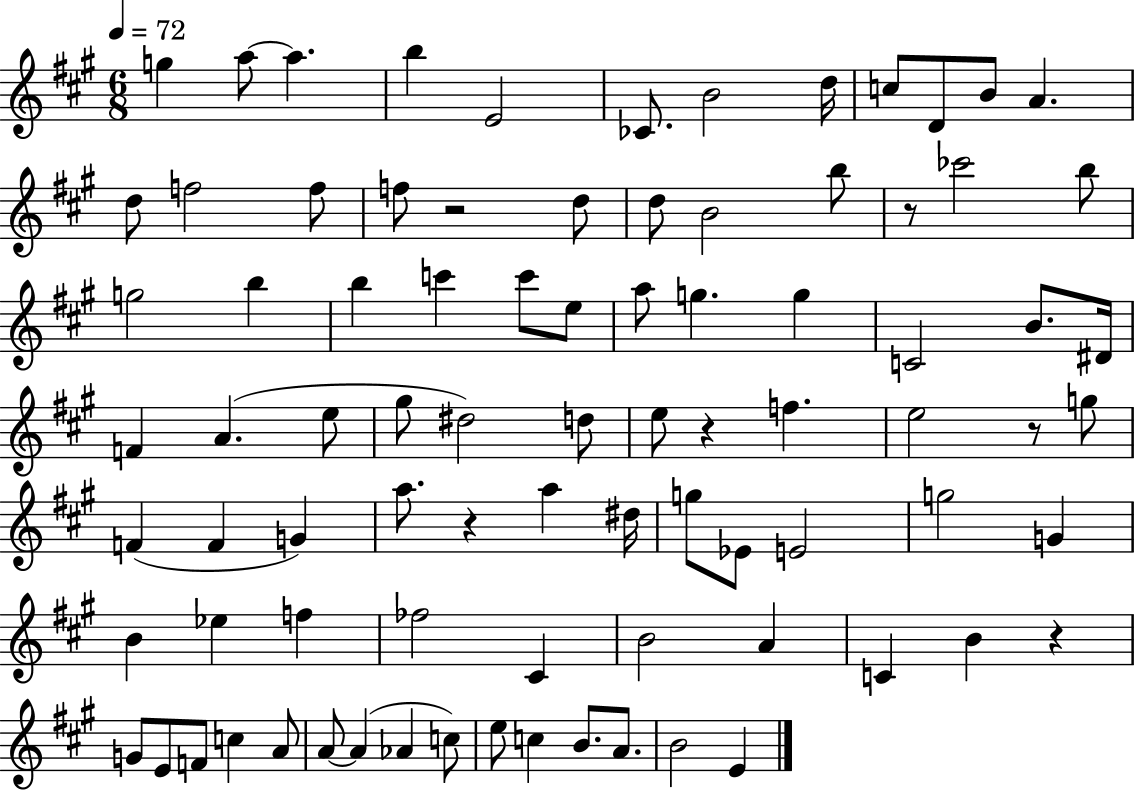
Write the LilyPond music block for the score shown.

{
  \clef treble
  \numericTimeSignature
  \time 6/8
  \key a \major
  \tempo 4 = 72
  g''4 a''8~ a''4. | b''4 e'2 | ces'8. b'2 d''16 | c''8 d'8 b'8 a'4. | \break d''8 f''2 f''8 | f''8 r2 d''8 | d''8 b'2 b''8 | r8 ces'''2 b''8 | \break g''2 b''4 | b''4 c'''4 c'''8 e''8 | a''8 g''4. g''4 | c'2 b'8. dis'16 | \break f'4 a'4.( e''8 | gis''8 dis''2) d''8 | e''8 r4 f''4. | e''2 r8 g''8 | \break f'4( f'4 g'4) | a''8. r4 a''4 dis''16 | g''8 ees'8 e'2 | g''2 g'4 | \break b'4 ees''4 f''4 | fes''2 cis'4 | b'2 a'4 | c'4 b'4 r4 | \break g'8 e'8 f'8 c''4 a'8 | a'8~ a'4( aes'4 c''8) | e''8 c''4 b'8. a'8. | b'2 e'4 | \break \bar "|."
}